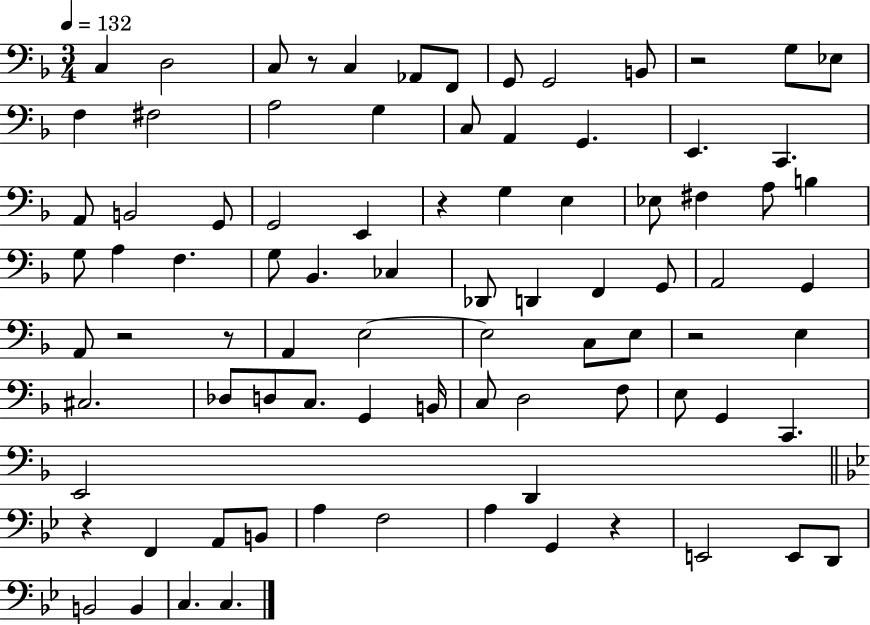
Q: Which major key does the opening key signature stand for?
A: F major